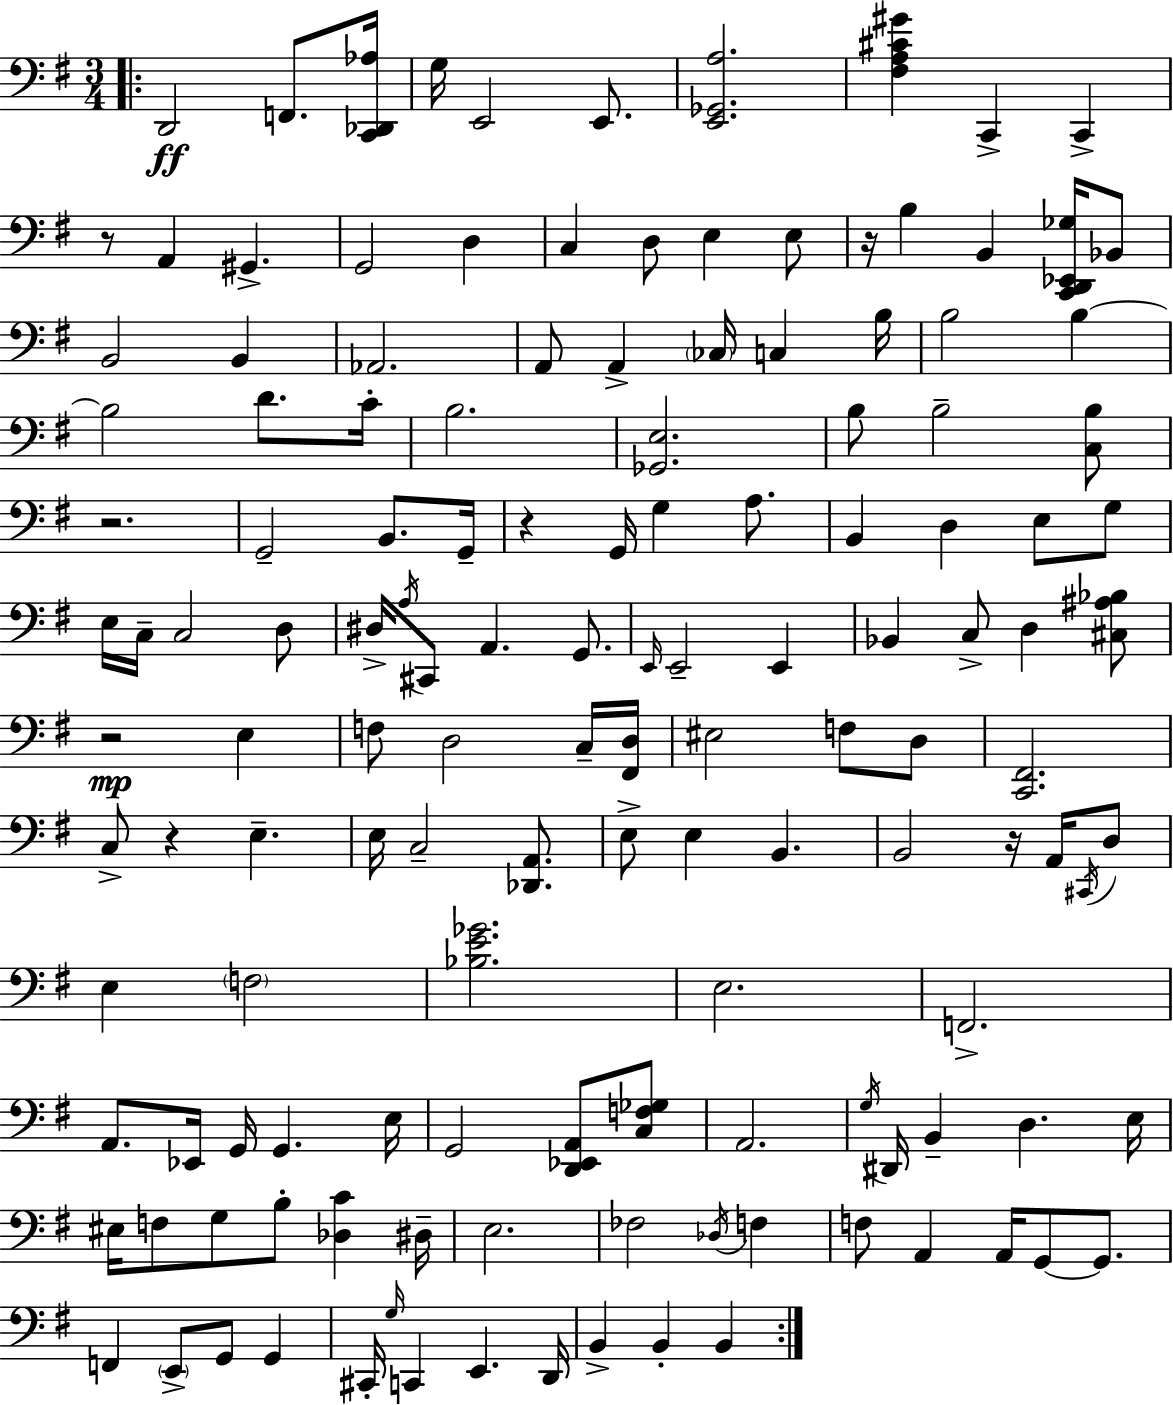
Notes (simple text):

D2/h F2/e. [C2,Db2,Ab3]/s G3/s E2/h E2/e. [E2,Gb2,A3]/h. [F#3,A3,C#4,G#4]/q C2/q C2/q R/e A2/q G#2/q. G2/h D3/q C3/q D3/e E3/q E3/e R/s B3/q B2/q [C2,D2,Eb2,Gb3]/s Bb2/e B2/h B2/q Ab2/h. A2/e A2/q Cb3/s C3/q B3/s B3/h B3/q B3/h D4/e. C4/s B3/h. [Gb2,E3]/h. B3/e B3/h [C3,B3]/e R/h. G2/h B2/e. G2/s R/q G2/s G3/q A3/e. B2/q D3/q E3/e G3/e E3/s C3/s C3/h D3/e D#3/s {A3/s} C#2/e A2/q. G2/e. {E2/s} E2/h E2/q Bb2/q C3/e D3/q [C#3,A#3,Bb3]/e R/h E3/q F3/e D3/h C3/s [F#2,D3]/s E#3/h F3/e D3/e [C2,F#2]/h. C3/e R/q E3/q. E3/s C3/h [Db2,A2]/e. E3/e E3/q B2/q. B2/h R/s A2/s {C#2/s} D3/e E3/q F3/h [Bb3,E4,Gb4]/h. E3/h. F2/h. A2/e. Eb2/s G2/s G2/q. E3/s G2/h [D2,Eb2,A2]/e [C3,F3,Gb3]/e A2/h. {G3/s} D#2/s B2/q D3/q. E3/s E#3/s F3/e G3/e B3/e [Db3,C4]/q D#3/s E3/h. Fb3/h {Db3/s} F3/q F3/e A2/q A2/s G2/e G2/e. F2/q E2/e G2/e G2/q C#2/s {G3/s} C2/q E2/q. D2/s B2/q B2/q B2/q